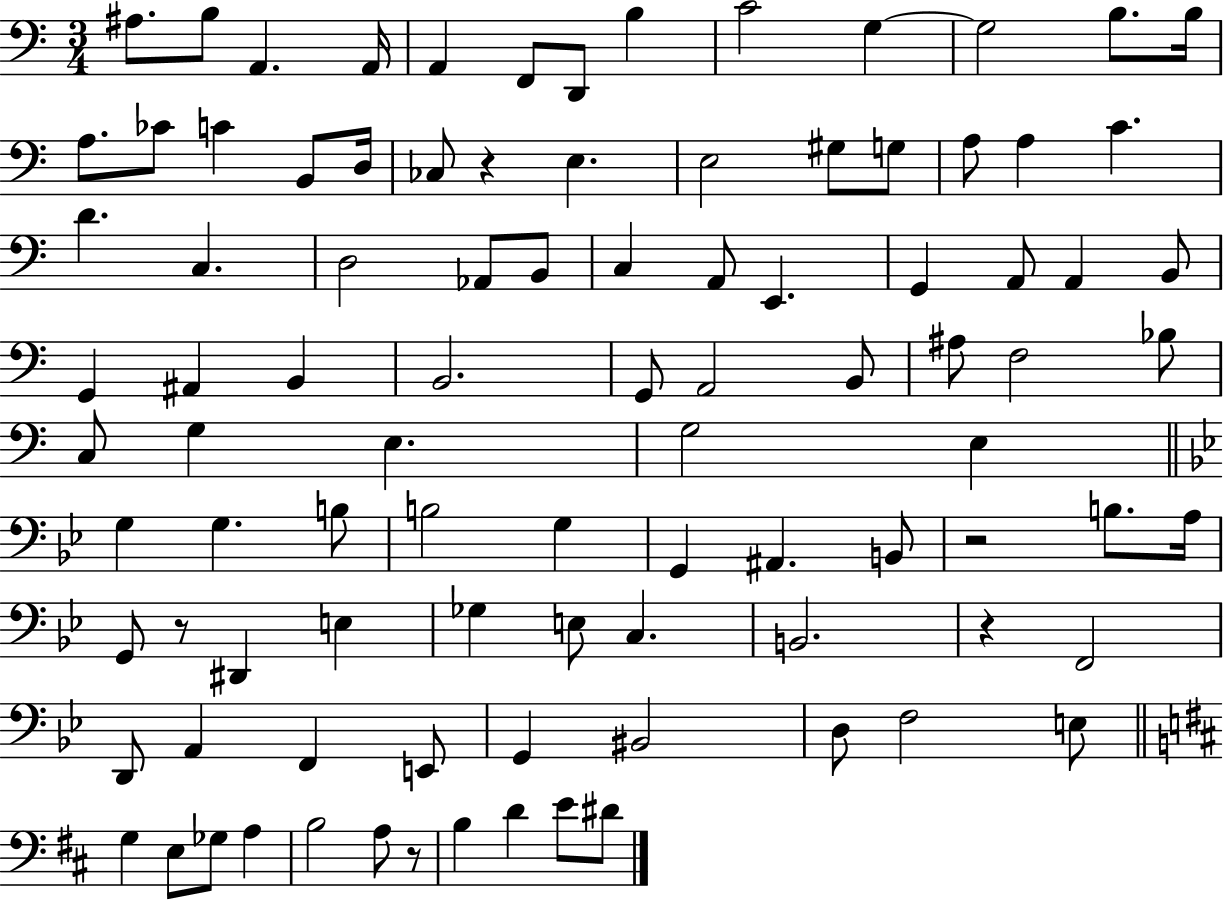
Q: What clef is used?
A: bass